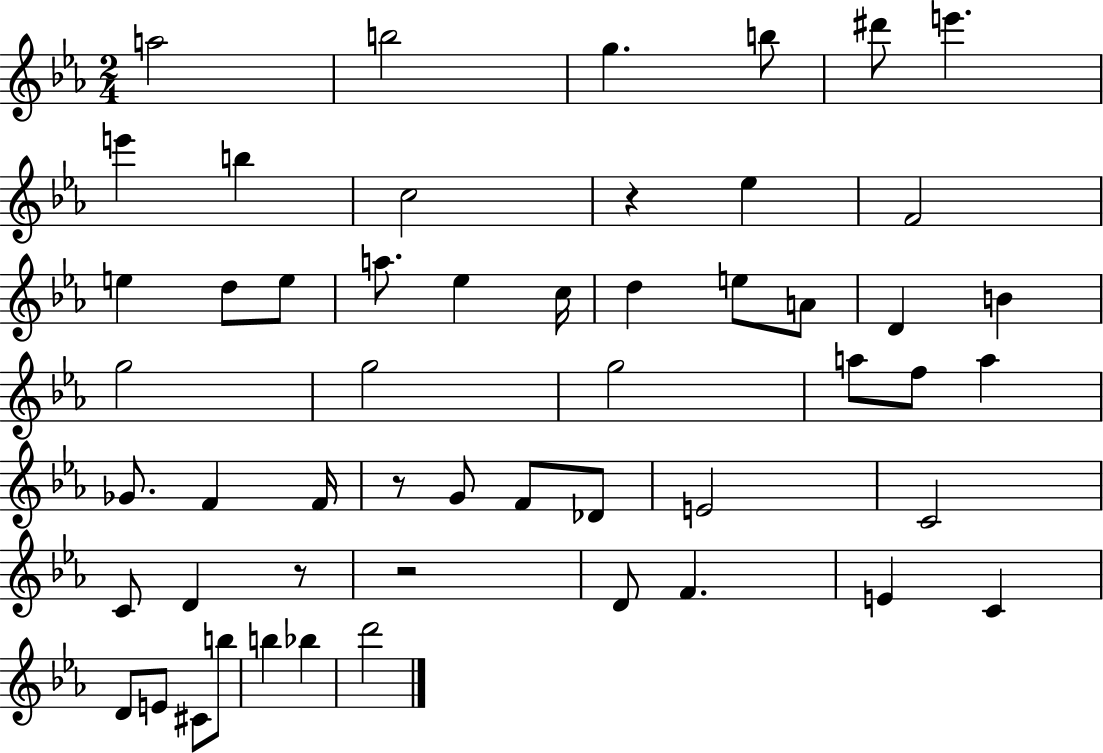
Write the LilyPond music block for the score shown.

{
  \clef treble
  \numericTimeSignature
  \time 2/4
  \key ees \major
  a''2 | b''2 | g''4. b''8 | dis'''8 e'''4. | \break e'''4 b''4 | c''2 | r4 ees''4 | f'2 | \break e''4 d''8 e''8 | a''8. ees''4 c''16 | d''4 e''8 a'8 | d'4 b'4 | \break g''2 | g''2 | g''2 | a''8 f''8 a''4 | \break ges'8. f'4 f'16 | r8 g'8 f'8 des'8 | e'2 | c'2 | \break c'8 d'4 r8 | r2 | d'8 f'4. | e'4 c'4 | \break d'8 e'8 cis'8 b''8 | b''4 bes''4 | d'''2 | \bar "|."
}